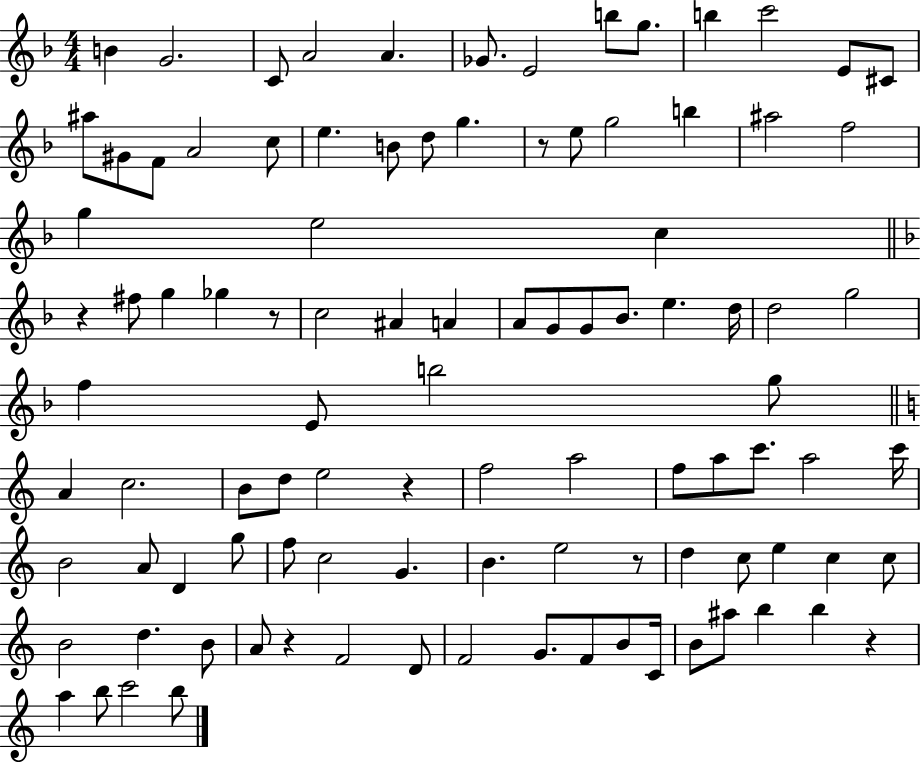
B4/q G4/h. C4/e A4/h A4/q. Gb4/e. E4/h B5/e G5/e. B5/q C6/h E4/e C#4/e A#5/e G#4/e F4/e A4/h C5/e E5/q. B4/e D5/e G5/q. R/e E5/e G5/h B5/q A#5/h F5/h G5/q E5/h C5/q R/q F#5/e G5/q Gb5/q R/e C5/h A#4/q A4/q A4/e G4/e G4/e Bb4/e. E5/q. D5/s D5/h G5/h F5/q E4/e B5/h G5/e A4/q C5/h. B4/e D5/e E5/h R/q F5/h A5/h F5/e A5/e C6/e. A5/h C6/s B4/h A4/e D4/q G5/e F5/e C5/h G4/q. B4/q. E5/h R/e D5/q C5/e E5/q C5/q C5/e B4/h D5/q. B4/e A4/e R/q F4/h D4/e F4/h G4/e. F4/e B4/e C4/s B4/e A#5/e B5/q B5/q R/q A5/q B5/e C6/h B5/e